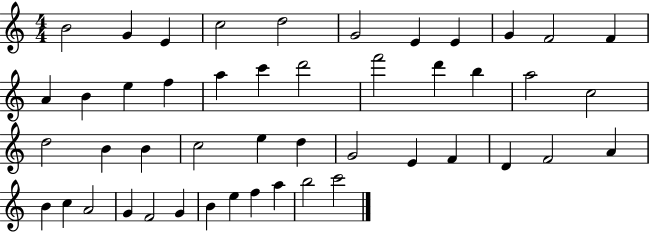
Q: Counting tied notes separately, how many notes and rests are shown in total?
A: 47